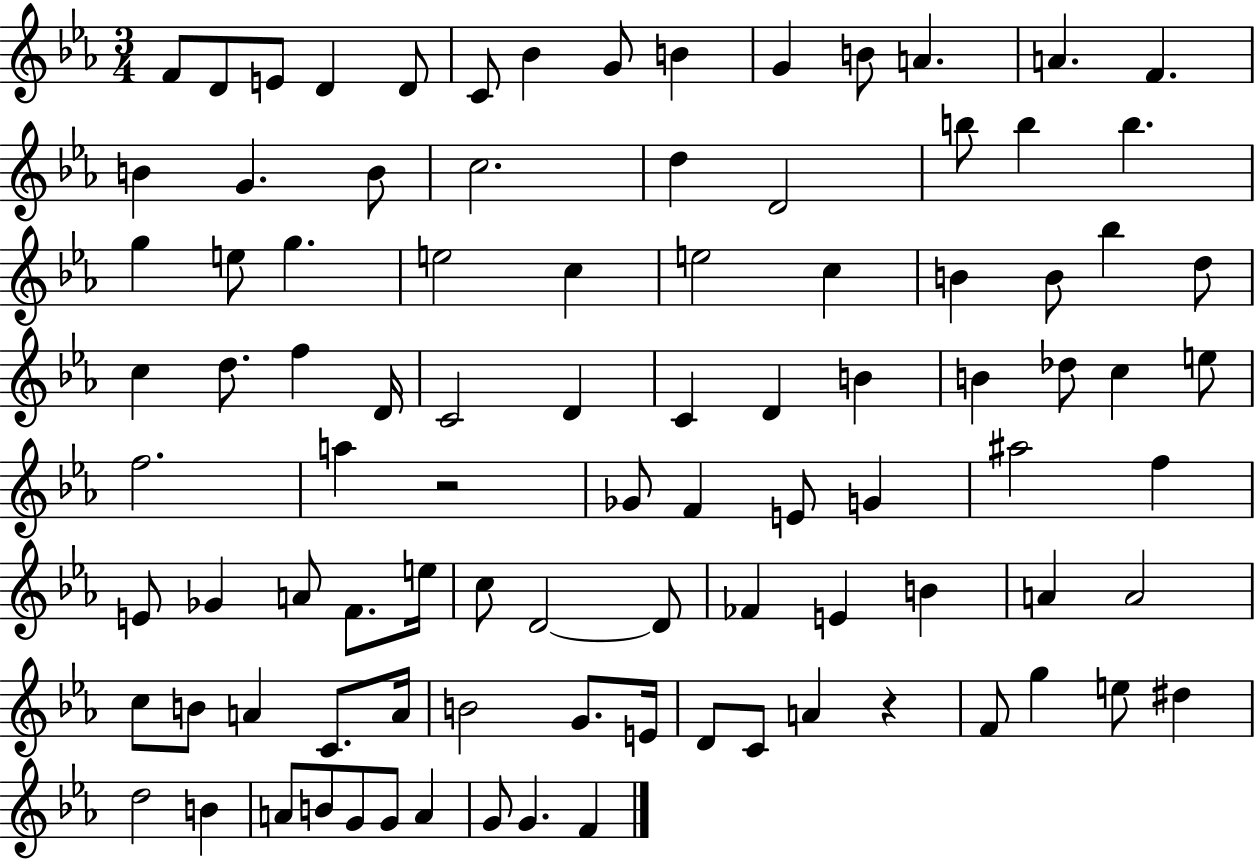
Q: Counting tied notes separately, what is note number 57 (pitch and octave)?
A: Gb4